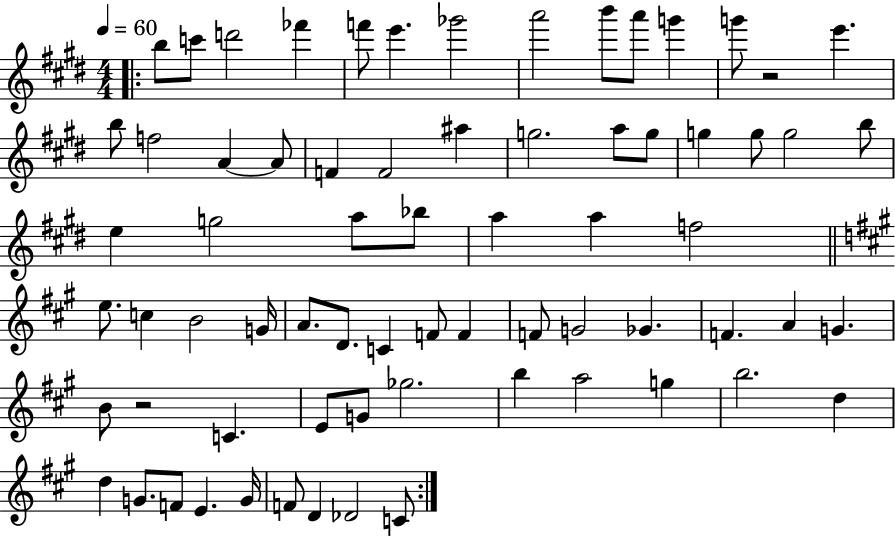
B5/e C6/e D6/h Fb6/q F6/e E6/q. Gb6/h A6/h B6/e A6/e G6/q G6/e R/h E6/q. B5/e F5/h A4/q A4/e F4/q F4/h A#5/q G5/h. A5/e G5/e G5/q G5/e G5/h B5/e E5/q G5/h A5/e Bb5/e A5/q A5/q F5/h E5/e. C5/q B4/h G4/s A4/e. D4/e. C4/q F4/e F4/q F4/e G4/h Gb4/q. F4/q. A4/q G4/q. B4/e R/h C4/q. E4/e G4/e Gb5/h. B5/q A5/h G5/q B5/h. D5/q D5/q G4/e. F4/e E4/q. G4/s F4/e D4/q Db4/h C4/e